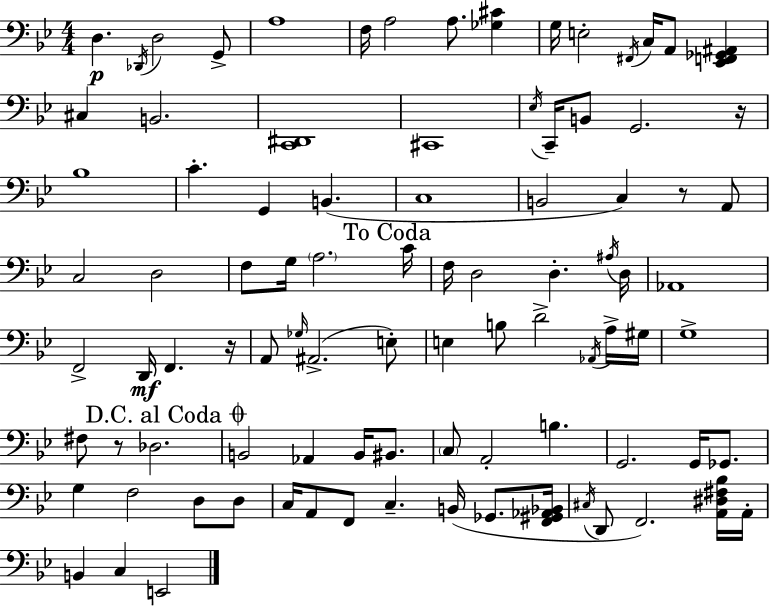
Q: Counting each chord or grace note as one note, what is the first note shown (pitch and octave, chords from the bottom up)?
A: D3